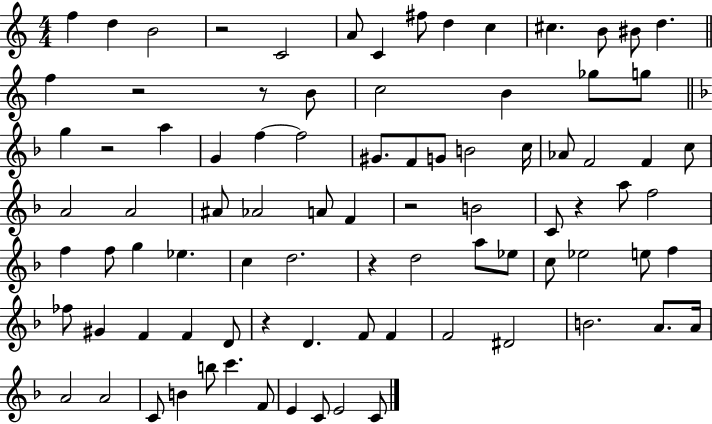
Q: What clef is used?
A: treble